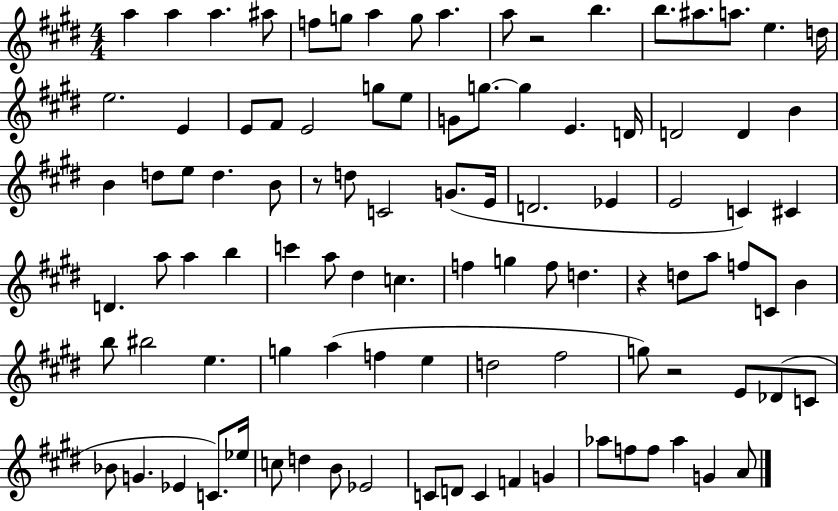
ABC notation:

X:1
T:
M:4/4
L:1/8
K:E
a2 a2 a3 ^a | =f =g a2 =g a3 | a z4 b3 | b3/2 ^a3/2 =a3/2 e3 =d/2 |
e6 E2 | E F E4 =g e | =G =g3/2- =g2 E3 =D/2 | =D4 =D2 B2 |
B2 =d e =d3 B | z =d =C4 (=G3/2 E/2 | =D6 _E2 | E4 =C2) ^C2 |
=D3 a a2 b2 | =c'2 a d2 =c3 | =f2 =g2 =f =d3 | z2 =d a =f =C B2 |
b ^b4 e3 | =g2 (a2 =f2 e2 | =d4 f4 | =g) z4 E (_D =C |
_B =G3 _E2 =C3/2) _e/2 | =c =d2 B _E4 | =C =D =C2 =F2 =G2 | _a =f =f _a2 =G2 =A |]